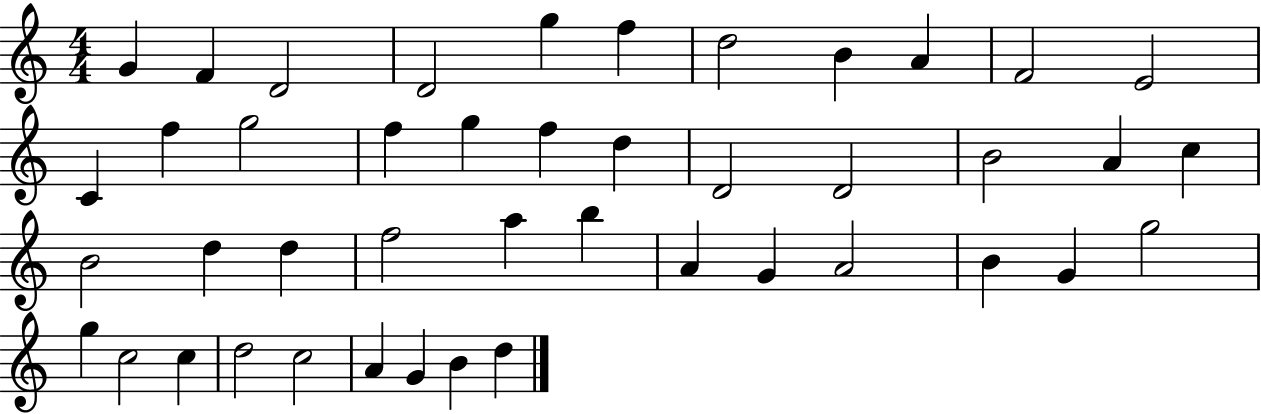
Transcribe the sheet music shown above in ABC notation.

X:1
T:
M:4/4
L:1/8
K:C
G2 F2 D4 | D4 g2 f2 | d4 B2 A2 | F4 E4 |
C2 f2 g4 | f2 g2 f2 d2 | D4 D4 | B4 A2 c2 |
B4 d2 d2 | f4 a2 b2 | A2 G2 A4 | B2 G2 g4 |
g2 c4 c2 | d4 c4 | A2 G2 B2 d2 |]